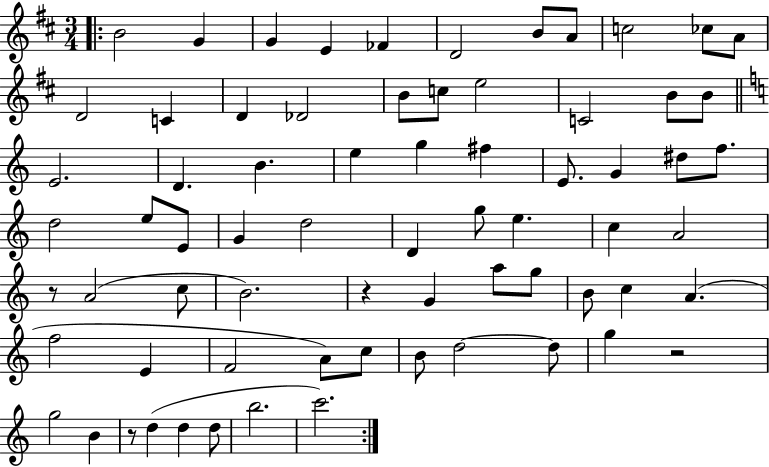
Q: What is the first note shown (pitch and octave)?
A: B4